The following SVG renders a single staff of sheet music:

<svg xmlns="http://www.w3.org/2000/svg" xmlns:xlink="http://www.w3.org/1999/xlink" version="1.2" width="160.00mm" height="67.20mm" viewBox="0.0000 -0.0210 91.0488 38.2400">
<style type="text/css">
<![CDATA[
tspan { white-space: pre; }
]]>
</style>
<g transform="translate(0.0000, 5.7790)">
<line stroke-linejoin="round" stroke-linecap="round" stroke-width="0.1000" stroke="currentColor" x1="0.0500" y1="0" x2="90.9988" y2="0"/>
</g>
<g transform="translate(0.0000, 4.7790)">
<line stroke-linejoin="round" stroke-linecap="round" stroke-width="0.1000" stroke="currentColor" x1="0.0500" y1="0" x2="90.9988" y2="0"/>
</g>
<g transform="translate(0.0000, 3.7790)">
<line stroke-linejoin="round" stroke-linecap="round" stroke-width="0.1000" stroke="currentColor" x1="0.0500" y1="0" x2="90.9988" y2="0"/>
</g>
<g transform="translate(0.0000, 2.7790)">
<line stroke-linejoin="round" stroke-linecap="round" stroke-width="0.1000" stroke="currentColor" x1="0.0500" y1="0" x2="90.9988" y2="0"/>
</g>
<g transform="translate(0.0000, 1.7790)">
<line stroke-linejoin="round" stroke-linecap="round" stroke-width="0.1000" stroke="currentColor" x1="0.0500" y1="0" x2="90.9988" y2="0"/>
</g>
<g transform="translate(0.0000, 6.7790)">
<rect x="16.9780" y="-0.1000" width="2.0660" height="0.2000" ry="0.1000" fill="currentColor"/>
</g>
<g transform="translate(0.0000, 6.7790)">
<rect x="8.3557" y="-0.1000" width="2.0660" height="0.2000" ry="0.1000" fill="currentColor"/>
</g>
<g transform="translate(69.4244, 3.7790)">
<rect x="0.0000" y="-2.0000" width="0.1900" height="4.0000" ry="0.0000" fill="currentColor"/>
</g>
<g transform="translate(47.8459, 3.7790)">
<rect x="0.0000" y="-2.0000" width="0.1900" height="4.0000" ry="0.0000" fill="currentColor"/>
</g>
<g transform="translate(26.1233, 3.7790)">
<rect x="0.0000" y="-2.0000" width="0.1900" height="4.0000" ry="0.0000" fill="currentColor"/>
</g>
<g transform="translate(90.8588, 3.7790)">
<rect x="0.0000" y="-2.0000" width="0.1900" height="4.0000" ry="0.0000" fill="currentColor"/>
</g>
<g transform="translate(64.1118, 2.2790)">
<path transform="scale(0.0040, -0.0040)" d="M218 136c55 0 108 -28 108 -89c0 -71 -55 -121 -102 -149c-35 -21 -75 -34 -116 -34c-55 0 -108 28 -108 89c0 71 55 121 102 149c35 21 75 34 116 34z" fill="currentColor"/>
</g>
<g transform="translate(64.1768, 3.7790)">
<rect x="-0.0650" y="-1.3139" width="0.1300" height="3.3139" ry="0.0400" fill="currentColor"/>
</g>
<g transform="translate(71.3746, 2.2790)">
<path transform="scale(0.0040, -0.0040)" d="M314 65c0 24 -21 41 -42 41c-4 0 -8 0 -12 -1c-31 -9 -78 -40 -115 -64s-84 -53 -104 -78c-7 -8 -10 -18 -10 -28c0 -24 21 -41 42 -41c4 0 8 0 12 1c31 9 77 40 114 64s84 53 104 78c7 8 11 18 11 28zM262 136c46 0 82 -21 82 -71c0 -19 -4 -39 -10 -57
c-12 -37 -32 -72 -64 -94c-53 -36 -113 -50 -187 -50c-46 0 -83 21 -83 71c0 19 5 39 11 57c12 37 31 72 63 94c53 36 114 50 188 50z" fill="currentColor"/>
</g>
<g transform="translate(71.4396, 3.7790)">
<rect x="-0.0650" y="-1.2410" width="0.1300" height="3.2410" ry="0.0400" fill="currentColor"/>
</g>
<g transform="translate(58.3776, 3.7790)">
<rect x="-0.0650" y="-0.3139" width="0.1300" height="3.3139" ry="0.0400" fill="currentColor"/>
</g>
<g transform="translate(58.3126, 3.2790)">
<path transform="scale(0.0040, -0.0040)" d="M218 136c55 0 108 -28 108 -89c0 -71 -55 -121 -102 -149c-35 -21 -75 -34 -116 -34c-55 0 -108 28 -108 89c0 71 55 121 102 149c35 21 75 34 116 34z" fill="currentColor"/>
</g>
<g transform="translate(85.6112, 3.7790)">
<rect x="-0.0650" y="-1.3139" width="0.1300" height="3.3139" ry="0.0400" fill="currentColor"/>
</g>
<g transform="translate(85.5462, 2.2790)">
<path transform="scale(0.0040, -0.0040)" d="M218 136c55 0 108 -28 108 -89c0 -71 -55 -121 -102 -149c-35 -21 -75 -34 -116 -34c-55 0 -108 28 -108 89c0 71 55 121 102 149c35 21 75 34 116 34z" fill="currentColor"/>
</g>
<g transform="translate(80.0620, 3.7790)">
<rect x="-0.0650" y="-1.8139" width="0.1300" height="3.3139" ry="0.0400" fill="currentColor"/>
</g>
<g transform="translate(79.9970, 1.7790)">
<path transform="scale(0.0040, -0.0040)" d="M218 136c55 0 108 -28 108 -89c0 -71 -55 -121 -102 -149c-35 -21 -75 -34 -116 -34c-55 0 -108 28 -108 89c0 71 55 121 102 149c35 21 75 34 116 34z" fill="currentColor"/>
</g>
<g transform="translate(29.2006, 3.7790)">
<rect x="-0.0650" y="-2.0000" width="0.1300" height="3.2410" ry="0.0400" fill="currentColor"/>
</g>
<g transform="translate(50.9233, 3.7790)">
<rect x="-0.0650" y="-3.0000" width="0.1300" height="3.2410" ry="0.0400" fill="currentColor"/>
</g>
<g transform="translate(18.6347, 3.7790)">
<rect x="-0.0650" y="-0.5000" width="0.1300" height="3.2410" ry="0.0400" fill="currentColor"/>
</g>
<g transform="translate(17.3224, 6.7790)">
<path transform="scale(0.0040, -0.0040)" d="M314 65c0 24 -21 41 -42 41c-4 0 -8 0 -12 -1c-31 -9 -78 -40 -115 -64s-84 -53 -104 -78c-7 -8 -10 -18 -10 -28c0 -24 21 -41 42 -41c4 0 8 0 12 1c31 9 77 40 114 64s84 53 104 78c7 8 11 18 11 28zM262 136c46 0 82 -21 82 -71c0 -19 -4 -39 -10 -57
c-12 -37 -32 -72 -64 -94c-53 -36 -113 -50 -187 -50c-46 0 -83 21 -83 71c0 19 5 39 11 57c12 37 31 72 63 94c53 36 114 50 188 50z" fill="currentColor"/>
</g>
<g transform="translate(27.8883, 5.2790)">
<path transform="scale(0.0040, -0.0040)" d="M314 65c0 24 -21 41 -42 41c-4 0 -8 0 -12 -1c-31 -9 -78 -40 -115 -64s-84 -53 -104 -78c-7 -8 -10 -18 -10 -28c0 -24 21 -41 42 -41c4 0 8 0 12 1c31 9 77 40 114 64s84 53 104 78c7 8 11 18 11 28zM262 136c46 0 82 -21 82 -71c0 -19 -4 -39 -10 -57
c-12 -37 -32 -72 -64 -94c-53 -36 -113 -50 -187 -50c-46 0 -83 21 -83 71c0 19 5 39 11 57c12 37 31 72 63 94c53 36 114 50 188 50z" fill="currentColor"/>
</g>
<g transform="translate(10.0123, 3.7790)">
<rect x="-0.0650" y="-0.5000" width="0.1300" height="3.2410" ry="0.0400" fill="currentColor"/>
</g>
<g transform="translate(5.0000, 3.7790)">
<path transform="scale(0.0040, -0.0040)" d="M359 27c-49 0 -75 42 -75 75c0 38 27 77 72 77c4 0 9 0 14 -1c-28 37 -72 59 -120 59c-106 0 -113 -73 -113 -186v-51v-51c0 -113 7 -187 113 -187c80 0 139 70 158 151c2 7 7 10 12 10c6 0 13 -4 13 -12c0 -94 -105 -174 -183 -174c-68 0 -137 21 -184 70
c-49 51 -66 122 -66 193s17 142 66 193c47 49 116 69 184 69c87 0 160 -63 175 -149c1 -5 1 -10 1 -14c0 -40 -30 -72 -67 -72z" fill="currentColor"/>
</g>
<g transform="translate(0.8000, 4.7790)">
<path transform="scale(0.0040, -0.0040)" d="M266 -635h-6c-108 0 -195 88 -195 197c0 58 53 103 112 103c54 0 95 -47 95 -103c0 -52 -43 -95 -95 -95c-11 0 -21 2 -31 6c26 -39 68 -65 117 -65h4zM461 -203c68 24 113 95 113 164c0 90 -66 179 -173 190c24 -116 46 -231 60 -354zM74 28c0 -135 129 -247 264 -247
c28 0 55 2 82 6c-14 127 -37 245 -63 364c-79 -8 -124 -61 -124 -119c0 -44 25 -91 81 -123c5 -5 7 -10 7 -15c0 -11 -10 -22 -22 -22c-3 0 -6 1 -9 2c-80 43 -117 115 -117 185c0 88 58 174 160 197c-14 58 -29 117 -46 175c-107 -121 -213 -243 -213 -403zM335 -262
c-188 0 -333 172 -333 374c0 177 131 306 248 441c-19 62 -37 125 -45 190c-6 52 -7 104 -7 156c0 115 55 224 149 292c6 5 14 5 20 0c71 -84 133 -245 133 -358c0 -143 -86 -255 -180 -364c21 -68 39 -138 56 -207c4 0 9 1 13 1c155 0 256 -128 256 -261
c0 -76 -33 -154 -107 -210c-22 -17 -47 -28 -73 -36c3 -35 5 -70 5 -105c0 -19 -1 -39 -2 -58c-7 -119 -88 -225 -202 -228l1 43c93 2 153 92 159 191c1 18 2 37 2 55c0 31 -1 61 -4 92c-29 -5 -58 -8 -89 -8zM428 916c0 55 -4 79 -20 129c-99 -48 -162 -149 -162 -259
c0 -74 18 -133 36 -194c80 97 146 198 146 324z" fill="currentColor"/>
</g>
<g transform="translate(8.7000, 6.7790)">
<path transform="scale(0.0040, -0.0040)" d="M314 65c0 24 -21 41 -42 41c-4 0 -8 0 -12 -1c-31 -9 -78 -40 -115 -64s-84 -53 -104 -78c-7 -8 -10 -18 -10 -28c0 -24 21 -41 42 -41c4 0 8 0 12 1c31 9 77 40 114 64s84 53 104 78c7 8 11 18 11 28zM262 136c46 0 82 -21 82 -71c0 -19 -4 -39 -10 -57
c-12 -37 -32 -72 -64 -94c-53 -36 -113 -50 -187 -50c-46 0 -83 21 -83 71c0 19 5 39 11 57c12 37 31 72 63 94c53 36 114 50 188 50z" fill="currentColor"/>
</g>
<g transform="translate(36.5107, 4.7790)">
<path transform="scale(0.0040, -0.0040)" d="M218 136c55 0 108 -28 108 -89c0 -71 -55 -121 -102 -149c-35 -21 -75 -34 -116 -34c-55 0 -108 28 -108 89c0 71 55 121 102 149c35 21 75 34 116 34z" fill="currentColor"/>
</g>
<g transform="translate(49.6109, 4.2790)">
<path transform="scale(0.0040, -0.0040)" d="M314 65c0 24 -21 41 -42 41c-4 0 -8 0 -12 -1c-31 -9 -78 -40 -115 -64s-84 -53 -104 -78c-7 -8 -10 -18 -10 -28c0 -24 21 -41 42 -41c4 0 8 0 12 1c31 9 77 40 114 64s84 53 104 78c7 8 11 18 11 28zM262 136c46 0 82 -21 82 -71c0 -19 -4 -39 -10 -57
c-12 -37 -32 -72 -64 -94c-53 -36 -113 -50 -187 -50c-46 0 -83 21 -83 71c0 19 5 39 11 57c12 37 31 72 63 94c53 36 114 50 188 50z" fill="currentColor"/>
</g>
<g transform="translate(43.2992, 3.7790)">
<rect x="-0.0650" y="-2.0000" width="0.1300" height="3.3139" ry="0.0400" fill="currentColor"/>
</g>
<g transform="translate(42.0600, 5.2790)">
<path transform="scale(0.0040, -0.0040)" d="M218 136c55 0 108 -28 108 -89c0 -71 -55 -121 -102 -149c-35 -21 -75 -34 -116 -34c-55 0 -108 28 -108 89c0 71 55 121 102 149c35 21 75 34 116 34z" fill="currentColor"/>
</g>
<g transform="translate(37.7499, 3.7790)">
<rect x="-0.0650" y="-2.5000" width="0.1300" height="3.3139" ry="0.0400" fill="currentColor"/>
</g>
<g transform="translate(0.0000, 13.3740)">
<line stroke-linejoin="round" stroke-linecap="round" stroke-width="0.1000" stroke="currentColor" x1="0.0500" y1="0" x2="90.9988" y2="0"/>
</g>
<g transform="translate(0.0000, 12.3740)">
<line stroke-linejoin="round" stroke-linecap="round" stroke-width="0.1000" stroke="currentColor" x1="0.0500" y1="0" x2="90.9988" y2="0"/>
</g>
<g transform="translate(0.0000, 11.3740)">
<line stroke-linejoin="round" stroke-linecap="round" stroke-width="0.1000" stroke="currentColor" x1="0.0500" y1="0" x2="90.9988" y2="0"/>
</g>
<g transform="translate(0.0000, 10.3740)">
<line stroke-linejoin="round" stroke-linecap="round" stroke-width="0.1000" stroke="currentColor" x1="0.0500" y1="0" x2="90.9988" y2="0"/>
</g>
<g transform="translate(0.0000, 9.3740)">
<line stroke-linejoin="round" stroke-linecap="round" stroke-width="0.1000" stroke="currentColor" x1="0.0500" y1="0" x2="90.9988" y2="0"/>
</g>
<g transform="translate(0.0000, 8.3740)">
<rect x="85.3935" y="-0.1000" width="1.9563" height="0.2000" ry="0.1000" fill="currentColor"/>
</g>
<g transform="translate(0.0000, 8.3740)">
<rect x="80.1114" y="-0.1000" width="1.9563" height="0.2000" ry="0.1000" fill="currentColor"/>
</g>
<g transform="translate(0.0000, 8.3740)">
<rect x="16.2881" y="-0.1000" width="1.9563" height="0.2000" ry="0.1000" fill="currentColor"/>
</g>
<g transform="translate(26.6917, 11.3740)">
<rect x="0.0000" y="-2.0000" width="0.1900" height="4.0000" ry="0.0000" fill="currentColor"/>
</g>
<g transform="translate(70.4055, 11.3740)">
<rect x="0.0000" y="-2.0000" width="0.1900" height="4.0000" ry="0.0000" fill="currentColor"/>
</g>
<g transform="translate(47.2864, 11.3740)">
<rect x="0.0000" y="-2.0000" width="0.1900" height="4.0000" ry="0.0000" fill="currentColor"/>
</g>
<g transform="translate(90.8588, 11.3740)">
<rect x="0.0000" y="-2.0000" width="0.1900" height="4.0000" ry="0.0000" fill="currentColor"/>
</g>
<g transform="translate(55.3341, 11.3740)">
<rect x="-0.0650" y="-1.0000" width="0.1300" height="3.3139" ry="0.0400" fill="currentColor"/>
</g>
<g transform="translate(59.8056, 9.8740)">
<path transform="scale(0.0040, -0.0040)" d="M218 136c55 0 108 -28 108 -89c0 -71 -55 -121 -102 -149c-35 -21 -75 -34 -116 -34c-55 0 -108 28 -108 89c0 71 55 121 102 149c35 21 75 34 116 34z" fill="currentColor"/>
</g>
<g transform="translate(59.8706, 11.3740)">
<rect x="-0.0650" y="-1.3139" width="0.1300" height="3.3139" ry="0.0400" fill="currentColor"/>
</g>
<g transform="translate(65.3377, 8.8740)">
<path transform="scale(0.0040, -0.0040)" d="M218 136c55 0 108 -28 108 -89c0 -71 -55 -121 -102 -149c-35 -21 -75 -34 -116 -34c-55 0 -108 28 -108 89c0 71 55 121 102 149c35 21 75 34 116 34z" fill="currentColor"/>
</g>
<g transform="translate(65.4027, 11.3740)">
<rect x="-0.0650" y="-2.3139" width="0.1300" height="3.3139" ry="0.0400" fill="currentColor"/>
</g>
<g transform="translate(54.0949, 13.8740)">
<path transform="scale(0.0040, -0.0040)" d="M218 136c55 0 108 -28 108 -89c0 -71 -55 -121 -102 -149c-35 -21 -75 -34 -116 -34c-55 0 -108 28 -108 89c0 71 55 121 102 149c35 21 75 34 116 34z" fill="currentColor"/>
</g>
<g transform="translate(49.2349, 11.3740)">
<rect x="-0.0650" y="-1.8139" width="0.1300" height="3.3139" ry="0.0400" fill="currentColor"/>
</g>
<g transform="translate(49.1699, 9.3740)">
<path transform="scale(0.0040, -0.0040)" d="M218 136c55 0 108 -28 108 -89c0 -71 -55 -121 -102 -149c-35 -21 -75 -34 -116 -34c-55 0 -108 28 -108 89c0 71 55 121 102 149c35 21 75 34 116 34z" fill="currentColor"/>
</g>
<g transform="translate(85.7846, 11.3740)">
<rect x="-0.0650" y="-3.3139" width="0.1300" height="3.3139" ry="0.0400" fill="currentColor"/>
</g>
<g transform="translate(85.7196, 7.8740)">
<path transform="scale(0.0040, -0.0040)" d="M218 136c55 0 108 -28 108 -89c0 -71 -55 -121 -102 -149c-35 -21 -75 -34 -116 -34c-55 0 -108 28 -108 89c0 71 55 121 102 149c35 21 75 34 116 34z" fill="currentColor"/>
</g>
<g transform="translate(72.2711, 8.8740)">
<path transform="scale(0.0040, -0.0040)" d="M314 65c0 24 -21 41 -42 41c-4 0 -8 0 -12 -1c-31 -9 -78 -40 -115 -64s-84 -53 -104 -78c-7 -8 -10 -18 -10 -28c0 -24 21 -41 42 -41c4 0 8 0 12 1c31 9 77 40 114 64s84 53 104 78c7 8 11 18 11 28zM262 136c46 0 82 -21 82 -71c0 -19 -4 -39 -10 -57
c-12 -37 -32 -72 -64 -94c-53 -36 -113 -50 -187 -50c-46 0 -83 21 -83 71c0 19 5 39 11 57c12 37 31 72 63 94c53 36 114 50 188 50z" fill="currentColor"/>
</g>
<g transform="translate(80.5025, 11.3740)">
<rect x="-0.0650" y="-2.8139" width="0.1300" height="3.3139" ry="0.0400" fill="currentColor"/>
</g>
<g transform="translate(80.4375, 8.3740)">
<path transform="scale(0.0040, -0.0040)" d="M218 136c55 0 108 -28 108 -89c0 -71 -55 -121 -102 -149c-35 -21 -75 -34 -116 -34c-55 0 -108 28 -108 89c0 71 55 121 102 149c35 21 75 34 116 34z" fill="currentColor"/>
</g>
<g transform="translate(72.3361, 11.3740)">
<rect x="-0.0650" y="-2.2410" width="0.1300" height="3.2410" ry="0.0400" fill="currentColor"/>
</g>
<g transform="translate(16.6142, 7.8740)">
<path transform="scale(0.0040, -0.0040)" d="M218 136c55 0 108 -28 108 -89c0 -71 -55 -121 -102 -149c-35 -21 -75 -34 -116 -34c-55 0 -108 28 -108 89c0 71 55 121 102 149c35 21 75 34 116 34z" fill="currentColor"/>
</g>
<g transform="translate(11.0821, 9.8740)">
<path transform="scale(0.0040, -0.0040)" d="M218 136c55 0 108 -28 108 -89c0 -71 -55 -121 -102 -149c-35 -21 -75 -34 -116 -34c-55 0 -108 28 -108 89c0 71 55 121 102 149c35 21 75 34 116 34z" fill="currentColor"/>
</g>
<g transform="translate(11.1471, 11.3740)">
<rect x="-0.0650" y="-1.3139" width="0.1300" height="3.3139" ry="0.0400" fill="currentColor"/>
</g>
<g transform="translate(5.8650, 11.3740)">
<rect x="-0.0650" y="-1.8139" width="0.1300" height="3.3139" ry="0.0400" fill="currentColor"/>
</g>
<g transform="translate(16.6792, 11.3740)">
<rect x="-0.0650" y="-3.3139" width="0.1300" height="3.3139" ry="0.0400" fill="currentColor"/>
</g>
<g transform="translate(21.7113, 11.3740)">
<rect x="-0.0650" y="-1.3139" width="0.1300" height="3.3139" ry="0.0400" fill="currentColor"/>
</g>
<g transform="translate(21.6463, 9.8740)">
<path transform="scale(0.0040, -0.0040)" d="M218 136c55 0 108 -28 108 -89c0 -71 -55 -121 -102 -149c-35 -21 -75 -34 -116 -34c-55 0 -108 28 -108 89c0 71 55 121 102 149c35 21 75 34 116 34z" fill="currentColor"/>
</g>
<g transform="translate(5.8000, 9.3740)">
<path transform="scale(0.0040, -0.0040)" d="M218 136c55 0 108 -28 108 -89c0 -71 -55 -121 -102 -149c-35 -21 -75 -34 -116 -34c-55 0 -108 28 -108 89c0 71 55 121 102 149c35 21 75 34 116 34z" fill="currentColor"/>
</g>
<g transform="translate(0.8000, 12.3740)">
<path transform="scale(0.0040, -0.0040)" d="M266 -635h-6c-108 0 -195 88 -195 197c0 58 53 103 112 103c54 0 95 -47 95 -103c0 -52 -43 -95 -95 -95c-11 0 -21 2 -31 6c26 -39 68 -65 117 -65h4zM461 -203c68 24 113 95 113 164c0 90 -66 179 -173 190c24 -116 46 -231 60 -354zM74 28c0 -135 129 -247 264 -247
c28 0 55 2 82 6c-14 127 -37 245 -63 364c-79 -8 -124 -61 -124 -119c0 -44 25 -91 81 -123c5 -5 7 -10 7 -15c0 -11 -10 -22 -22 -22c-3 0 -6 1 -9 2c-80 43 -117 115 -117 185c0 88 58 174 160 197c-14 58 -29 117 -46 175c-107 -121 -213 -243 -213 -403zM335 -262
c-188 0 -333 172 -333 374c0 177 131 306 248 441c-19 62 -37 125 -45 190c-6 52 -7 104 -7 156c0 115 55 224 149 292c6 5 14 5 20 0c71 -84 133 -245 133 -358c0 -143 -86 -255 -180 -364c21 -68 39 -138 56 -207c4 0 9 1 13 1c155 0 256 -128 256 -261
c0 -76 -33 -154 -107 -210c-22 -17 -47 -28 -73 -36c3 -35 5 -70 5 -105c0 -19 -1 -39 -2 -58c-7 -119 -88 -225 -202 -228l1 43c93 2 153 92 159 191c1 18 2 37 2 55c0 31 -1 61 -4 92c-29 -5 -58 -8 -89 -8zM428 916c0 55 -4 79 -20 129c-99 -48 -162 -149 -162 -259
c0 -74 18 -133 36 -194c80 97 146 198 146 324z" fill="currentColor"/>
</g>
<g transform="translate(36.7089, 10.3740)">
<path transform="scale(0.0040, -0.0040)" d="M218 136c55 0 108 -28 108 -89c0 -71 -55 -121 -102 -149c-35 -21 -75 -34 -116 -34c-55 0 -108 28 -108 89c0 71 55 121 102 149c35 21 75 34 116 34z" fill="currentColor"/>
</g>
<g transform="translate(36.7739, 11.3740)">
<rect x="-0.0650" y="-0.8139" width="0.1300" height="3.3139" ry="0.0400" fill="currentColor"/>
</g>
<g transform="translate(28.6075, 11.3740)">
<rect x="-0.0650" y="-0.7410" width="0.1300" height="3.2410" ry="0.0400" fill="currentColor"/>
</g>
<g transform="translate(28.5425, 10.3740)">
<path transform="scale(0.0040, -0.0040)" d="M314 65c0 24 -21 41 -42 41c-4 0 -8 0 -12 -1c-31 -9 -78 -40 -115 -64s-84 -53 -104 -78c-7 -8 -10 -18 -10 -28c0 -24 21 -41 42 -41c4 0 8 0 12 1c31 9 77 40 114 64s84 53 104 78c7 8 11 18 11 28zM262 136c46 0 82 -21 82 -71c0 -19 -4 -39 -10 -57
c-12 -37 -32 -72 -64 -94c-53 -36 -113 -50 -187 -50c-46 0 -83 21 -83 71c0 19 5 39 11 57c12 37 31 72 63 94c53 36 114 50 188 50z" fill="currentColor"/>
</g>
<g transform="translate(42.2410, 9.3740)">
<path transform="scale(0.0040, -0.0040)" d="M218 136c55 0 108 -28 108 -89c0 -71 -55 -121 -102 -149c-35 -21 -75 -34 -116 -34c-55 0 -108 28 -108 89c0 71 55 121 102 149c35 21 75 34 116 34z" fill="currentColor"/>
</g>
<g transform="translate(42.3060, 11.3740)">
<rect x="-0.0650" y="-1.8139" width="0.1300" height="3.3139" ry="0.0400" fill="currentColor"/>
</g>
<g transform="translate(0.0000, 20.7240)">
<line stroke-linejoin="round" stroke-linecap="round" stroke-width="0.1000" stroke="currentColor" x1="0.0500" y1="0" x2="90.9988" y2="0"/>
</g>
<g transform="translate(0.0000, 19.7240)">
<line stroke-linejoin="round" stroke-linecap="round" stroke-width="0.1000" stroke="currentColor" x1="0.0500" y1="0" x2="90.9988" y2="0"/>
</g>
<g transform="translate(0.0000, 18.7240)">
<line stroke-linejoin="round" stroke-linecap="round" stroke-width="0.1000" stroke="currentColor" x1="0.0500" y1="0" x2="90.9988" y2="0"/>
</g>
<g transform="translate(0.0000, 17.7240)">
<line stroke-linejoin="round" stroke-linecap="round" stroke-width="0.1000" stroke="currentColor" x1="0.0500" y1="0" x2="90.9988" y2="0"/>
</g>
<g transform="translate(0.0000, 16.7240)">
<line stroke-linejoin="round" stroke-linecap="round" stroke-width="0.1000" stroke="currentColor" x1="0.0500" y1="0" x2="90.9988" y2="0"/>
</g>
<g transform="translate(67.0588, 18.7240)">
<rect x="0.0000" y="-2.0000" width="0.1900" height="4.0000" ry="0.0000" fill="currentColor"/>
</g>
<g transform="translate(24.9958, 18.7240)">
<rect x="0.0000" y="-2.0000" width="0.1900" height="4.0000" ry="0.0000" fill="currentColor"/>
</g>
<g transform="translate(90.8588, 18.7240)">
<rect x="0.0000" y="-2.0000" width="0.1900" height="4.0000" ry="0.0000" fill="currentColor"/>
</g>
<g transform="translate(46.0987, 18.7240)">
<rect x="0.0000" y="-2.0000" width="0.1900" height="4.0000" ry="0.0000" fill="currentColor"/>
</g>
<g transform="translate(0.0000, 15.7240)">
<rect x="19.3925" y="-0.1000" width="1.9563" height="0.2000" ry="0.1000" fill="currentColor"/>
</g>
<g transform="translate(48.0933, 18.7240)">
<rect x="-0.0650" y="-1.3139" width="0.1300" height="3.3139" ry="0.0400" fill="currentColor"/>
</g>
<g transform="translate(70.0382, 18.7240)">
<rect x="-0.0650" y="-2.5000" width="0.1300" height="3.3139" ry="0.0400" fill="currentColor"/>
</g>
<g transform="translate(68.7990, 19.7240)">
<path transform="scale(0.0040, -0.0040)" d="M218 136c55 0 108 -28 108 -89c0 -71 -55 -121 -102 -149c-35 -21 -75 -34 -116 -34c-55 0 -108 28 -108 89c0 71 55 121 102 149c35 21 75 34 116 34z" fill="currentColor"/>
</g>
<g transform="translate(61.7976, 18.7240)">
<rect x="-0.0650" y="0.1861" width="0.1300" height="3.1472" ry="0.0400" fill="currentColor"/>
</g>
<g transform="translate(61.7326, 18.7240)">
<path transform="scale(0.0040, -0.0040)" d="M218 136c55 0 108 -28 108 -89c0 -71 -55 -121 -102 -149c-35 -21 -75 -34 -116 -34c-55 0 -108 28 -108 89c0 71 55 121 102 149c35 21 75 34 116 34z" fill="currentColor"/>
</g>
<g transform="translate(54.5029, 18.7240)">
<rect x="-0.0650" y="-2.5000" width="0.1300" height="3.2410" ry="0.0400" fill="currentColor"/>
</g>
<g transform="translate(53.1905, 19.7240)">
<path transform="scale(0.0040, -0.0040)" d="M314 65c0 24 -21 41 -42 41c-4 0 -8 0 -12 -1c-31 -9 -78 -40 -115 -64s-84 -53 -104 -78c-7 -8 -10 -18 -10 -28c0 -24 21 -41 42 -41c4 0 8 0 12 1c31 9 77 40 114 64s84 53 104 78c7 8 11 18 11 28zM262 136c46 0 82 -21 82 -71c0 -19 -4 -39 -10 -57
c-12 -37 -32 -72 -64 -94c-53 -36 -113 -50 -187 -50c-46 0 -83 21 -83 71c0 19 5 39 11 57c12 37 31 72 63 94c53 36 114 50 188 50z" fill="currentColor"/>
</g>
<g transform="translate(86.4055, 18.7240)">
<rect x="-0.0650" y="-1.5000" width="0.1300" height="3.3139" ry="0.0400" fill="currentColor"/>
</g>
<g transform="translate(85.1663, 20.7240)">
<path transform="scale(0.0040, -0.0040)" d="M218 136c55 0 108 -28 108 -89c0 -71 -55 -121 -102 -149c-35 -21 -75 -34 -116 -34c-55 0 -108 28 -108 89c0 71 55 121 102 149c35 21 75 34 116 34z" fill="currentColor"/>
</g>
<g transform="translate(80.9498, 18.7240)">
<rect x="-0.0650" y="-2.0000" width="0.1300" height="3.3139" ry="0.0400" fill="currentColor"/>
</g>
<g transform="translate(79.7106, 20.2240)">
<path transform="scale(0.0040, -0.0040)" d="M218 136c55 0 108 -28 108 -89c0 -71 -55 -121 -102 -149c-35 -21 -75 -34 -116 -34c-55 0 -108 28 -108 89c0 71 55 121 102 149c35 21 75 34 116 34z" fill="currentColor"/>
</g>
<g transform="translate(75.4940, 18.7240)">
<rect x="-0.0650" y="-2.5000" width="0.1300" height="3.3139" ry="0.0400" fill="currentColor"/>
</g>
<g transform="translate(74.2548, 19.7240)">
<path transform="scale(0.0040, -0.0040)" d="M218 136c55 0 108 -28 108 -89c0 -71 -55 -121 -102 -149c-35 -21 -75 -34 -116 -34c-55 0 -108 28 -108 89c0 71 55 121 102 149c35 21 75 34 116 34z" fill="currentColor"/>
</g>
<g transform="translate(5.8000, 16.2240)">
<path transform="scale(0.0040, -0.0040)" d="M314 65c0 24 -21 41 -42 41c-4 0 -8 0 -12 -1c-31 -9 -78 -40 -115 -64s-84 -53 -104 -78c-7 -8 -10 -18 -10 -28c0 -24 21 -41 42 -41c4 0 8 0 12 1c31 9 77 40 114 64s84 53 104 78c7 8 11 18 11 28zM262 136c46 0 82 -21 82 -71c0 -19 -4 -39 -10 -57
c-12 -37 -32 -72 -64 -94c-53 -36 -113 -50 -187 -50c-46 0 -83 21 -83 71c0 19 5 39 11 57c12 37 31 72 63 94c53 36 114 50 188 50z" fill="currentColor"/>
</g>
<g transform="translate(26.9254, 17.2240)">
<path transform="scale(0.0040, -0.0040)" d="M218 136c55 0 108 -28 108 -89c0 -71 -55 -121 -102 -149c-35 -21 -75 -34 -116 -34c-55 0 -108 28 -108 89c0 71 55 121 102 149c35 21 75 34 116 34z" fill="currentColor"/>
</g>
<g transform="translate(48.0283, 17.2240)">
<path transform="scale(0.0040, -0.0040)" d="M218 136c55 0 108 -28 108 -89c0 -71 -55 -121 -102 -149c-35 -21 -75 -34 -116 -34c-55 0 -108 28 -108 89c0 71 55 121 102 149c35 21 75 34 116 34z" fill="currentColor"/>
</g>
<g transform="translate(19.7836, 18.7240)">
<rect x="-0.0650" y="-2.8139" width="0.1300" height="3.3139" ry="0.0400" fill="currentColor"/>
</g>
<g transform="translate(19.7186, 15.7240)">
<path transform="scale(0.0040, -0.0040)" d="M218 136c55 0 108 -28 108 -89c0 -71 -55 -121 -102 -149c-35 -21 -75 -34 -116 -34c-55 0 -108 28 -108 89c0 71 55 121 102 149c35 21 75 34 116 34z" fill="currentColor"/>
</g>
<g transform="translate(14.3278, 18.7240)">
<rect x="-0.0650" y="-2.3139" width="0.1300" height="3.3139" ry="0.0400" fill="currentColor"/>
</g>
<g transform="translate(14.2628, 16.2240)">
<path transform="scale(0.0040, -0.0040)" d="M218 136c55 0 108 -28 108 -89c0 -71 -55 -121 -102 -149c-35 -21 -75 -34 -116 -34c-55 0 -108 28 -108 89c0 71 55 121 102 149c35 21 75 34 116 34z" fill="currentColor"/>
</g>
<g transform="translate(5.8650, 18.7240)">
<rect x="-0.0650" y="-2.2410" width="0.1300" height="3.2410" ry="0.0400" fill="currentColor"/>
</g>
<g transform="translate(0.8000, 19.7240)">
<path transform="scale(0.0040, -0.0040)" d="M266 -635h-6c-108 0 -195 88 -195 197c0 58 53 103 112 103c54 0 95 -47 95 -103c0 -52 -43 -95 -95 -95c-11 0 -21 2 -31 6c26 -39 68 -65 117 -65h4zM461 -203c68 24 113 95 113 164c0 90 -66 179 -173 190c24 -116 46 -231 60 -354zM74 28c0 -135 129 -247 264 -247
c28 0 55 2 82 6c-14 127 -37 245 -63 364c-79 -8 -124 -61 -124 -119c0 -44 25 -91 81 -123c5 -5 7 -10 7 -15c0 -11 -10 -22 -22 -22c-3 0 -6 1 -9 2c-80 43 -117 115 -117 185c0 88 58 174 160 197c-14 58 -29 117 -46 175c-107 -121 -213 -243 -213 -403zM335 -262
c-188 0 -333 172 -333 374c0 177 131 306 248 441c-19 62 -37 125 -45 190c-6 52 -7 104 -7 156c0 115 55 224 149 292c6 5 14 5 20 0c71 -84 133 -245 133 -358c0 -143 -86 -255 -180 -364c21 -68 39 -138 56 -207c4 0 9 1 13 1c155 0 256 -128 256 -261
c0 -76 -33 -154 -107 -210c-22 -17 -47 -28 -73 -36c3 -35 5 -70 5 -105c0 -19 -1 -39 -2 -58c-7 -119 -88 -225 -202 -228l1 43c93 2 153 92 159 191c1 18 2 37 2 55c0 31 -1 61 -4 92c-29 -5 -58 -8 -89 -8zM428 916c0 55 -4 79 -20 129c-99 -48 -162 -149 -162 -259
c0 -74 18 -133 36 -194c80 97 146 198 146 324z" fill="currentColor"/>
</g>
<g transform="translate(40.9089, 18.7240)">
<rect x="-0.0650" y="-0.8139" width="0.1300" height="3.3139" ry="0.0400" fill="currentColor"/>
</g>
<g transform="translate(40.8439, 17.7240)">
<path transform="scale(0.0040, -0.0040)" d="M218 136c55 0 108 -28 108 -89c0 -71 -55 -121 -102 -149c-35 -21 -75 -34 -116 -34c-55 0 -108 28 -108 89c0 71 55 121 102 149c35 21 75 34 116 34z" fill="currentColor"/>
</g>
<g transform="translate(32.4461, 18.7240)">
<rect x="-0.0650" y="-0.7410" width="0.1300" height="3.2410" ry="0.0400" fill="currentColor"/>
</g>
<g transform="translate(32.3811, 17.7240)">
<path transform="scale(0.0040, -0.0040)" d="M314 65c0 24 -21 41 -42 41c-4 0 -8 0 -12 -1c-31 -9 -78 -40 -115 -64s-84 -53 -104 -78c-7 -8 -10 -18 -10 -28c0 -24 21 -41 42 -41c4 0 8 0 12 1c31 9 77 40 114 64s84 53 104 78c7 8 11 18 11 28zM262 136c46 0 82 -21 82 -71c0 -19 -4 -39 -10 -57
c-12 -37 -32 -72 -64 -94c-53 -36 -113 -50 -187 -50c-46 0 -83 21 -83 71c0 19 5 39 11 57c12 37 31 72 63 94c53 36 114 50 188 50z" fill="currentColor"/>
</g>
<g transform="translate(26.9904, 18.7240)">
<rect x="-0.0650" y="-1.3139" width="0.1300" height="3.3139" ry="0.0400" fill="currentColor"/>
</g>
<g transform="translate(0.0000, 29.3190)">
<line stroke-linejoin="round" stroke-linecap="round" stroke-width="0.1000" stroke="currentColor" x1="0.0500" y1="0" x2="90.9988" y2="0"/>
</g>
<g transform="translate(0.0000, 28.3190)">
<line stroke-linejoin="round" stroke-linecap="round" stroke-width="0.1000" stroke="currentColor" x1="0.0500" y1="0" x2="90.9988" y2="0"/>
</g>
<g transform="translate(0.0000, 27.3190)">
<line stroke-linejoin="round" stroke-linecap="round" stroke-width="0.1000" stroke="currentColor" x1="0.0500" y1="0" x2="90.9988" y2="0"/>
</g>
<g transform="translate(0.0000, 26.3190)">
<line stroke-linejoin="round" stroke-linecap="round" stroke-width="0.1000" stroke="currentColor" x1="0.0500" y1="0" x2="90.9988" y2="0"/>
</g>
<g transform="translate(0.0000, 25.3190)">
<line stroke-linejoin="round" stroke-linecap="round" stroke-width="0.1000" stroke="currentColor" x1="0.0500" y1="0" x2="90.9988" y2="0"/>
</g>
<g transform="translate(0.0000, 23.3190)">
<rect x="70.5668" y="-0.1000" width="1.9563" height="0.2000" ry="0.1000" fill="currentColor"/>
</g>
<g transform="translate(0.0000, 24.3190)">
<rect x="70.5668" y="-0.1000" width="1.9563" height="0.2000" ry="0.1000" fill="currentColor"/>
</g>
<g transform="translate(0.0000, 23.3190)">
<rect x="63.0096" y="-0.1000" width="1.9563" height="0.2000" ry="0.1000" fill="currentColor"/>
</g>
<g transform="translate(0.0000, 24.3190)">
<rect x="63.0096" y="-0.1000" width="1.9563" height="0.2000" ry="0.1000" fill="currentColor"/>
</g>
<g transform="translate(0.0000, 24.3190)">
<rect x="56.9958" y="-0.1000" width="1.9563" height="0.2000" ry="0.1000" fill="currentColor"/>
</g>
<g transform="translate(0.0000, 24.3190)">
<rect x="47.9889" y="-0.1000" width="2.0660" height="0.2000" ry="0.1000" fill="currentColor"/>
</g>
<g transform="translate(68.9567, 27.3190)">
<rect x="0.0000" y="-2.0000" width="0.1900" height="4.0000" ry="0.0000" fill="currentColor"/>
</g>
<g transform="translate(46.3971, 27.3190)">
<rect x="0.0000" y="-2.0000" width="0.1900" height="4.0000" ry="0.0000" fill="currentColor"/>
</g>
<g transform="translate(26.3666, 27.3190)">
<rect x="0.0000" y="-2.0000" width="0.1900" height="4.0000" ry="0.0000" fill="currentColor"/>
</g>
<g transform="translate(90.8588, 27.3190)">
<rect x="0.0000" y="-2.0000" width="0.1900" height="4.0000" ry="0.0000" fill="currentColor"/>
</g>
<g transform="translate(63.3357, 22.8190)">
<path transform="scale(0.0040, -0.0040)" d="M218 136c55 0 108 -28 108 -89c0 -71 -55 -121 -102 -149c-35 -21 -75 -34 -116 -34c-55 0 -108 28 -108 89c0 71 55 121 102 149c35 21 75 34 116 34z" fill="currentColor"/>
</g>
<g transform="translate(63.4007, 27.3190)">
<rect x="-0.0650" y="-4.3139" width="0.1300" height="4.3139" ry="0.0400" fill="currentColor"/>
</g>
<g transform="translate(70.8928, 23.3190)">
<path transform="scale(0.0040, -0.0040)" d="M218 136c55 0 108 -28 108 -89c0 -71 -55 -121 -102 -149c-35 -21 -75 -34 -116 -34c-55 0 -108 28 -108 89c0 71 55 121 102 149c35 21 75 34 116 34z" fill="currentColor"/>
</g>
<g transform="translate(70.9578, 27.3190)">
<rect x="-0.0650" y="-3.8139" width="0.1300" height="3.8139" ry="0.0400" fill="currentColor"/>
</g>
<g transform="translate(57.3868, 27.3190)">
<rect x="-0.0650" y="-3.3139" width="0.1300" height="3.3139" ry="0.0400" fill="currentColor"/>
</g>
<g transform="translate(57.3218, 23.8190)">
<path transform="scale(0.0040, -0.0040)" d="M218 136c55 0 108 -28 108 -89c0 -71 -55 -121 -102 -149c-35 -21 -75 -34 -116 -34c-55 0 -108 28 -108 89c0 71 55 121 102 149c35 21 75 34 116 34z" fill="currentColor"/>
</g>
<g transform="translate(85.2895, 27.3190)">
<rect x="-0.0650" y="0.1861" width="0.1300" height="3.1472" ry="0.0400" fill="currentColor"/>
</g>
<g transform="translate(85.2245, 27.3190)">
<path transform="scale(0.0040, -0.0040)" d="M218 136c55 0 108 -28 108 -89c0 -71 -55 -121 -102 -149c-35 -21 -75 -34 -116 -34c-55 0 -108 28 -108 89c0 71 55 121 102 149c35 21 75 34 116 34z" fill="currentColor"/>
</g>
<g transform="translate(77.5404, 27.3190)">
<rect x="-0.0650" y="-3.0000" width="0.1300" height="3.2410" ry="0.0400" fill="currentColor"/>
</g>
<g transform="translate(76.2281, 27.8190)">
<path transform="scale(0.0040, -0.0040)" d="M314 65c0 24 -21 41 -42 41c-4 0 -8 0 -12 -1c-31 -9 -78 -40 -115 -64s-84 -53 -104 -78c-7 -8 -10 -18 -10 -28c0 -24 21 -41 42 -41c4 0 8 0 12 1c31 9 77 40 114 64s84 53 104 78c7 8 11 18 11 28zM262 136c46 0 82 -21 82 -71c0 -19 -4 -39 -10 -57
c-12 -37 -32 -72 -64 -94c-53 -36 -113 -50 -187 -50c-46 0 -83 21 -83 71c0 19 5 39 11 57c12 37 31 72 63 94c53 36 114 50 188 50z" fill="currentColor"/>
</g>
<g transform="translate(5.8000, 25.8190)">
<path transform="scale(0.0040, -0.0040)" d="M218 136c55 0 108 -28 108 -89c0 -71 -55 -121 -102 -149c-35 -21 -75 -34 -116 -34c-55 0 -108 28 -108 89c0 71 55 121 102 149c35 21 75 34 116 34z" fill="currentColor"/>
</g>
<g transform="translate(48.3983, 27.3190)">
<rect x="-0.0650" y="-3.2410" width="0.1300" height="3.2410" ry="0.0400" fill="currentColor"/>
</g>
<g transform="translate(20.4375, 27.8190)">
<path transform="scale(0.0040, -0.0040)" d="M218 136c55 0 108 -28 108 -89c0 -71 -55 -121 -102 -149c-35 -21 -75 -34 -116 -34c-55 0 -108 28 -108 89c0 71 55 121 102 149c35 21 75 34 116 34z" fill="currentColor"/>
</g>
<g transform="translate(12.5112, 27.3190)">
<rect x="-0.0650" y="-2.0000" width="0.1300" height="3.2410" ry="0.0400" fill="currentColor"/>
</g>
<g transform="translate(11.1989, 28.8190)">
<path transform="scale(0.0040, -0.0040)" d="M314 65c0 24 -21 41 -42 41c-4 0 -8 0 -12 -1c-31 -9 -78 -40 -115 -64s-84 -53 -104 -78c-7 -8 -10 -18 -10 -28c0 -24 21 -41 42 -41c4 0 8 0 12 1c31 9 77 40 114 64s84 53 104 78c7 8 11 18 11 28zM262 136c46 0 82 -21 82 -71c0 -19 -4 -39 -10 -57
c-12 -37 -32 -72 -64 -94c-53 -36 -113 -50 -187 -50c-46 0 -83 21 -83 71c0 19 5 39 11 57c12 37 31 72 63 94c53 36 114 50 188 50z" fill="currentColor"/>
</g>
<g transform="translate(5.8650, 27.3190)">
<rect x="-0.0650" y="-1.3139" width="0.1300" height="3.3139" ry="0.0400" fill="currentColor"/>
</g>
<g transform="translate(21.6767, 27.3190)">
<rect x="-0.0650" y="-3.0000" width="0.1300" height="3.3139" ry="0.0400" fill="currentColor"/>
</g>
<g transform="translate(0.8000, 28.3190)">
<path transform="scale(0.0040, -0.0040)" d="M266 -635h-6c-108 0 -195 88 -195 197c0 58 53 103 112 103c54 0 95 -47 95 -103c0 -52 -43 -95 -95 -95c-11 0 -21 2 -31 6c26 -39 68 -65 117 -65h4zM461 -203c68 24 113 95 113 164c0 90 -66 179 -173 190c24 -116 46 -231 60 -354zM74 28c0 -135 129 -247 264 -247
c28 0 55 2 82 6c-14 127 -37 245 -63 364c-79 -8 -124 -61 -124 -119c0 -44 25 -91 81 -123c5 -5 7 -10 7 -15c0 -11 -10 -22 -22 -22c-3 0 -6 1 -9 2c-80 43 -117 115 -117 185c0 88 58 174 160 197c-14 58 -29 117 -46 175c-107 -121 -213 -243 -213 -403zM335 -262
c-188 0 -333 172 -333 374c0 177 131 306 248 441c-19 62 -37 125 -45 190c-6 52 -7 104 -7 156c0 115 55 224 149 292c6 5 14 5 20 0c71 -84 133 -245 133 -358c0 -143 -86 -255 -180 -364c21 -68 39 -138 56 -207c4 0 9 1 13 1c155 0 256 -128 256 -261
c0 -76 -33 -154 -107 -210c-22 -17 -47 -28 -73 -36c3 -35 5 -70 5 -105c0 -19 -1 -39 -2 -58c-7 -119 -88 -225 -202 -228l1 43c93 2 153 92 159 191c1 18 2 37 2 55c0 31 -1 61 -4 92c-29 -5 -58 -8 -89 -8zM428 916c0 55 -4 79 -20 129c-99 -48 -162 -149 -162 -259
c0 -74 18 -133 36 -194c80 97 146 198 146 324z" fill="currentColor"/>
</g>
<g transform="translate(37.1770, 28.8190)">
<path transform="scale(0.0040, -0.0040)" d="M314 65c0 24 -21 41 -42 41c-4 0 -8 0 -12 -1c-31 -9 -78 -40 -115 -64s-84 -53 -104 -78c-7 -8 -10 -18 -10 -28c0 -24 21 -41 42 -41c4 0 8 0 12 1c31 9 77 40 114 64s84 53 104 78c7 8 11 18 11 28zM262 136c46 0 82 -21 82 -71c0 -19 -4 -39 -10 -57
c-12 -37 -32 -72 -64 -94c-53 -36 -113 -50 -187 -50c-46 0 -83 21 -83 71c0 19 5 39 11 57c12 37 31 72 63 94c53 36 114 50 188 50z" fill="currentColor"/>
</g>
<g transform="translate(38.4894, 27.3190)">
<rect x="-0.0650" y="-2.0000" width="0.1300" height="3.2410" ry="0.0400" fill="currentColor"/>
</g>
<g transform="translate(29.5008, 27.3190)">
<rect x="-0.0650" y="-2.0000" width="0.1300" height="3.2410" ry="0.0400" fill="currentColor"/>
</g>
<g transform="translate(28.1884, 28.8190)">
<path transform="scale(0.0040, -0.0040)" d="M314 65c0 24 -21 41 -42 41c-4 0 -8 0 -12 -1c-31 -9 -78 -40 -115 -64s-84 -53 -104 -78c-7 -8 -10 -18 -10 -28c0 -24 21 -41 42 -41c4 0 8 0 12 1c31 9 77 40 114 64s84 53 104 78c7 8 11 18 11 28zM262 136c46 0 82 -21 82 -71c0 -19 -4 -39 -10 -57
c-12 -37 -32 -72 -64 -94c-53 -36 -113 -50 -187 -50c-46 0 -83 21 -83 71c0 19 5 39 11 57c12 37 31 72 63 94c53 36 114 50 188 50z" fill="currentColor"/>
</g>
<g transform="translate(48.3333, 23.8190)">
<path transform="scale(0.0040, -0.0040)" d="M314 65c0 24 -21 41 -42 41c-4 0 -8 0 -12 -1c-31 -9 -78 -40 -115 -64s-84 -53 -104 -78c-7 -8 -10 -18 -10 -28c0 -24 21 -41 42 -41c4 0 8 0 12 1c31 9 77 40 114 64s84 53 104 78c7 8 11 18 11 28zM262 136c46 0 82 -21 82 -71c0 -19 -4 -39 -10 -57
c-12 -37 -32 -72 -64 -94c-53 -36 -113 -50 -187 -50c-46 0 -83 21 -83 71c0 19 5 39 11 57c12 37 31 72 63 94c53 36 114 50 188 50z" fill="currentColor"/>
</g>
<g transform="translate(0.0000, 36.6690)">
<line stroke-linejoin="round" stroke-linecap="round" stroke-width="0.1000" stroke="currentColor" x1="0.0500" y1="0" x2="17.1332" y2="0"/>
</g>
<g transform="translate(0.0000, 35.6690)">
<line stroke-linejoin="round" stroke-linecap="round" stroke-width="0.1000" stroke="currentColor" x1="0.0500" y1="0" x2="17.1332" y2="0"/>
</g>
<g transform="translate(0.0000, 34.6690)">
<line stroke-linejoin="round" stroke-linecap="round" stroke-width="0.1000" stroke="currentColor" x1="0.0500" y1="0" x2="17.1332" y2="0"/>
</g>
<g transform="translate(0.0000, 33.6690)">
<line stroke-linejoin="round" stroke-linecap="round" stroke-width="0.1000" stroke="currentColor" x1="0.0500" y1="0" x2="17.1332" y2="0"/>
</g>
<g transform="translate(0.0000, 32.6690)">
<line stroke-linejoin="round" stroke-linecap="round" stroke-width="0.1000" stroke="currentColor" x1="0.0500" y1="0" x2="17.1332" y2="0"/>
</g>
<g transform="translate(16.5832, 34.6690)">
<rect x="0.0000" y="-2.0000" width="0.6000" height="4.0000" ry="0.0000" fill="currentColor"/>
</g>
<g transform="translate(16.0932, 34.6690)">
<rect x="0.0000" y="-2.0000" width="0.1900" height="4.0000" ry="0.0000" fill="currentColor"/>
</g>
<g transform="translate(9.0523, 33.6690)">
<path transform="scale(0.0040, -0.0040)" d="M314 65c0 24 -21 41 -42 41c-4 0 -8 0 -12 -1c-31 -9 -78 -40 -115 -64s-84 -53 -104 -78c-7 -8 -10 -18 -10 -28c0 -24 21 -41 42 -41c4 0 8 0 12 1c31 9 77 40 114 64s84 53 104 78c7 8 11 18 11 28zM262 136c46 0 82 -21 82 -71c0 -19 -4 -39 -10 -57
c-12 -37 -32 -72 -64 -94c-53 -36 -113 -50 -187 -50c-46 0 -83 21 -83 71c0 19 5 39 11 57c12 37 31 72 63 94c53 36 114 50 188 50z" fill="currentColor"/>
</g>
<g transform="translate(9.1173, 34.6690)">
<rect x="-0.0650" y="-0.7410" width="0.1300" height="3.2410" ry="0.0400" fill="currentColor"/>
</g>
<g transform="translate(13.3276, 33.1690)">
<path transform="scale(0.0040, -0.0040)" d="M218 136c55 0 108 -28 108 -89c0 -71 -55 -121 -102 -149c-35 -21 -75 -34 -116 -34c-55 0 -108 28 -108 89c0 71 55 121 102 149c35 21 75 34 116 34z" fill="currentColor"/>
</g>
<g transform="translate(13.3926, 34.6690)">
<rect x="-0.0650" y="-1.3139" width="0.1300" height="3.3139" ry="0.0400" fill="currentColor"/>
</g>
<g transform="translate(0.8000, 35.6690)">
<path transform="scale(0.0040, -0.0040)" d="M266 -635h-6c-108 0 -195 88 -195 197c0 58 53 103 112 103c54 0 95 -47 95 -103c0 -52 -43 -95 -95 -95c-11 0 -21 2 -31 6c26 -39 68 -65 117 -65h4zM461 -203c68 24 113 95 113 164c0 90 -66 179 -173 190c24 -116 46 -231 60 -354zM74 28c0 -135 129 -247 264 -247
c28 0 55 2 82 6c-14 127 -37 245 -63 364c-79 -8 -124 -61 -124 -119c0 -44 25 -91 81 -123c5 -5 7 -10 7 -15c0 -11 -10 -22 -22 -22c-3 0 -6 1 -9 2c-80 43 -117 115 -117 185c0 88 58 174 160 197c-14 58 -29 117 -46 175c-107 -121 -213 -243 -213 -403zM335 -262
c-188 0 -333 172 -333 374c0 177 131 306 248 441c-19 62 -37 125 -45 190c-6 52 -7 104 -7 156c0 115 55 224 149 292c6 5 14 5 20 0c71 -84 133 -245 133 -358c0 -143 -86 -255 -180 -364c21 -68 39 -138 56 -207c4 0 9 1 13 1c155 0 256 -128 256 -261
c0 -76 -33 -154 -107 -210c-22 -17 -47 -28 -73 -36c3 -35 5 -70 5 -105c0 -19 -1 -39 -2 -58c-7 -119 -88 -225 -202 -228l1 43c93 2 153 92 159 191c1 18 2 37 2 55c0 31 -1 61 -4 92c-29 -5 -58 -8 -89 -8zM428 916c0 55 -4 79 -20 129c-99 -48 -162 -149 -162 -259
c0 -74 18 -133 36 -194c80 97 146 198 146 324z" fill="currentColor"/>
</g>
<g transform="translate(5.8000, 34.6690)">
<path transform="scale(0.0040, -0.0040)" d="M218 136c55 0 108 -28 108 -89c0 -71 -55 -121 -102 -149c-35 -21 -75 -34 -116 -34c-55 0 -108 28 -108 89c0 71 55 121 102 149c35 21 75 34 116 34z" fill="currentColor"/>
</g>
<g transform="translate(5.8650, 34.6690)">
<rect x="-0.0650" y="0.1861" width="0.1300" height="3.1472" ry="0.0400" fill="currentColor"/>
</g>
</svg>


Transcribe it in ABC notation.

X:1
T:
M:C
L:1/8
K:C
C4 C4 | F4 G2 F2 | A4 c2 e2 | e4 f2 e2 |
f2 e2 b2 e2 | d4 d2 f2 | f2 D2 e2 g2 | g4 a2 b2 |
g4 g2 a2 | e2 d4 d2 | e2 G4 B2 | G2 G2 F2 E2 |
e2 F4 A2 | F4 F4 | b4 b2 d'2 | c'2 A4 B2 |
B2 d4 e2 |]